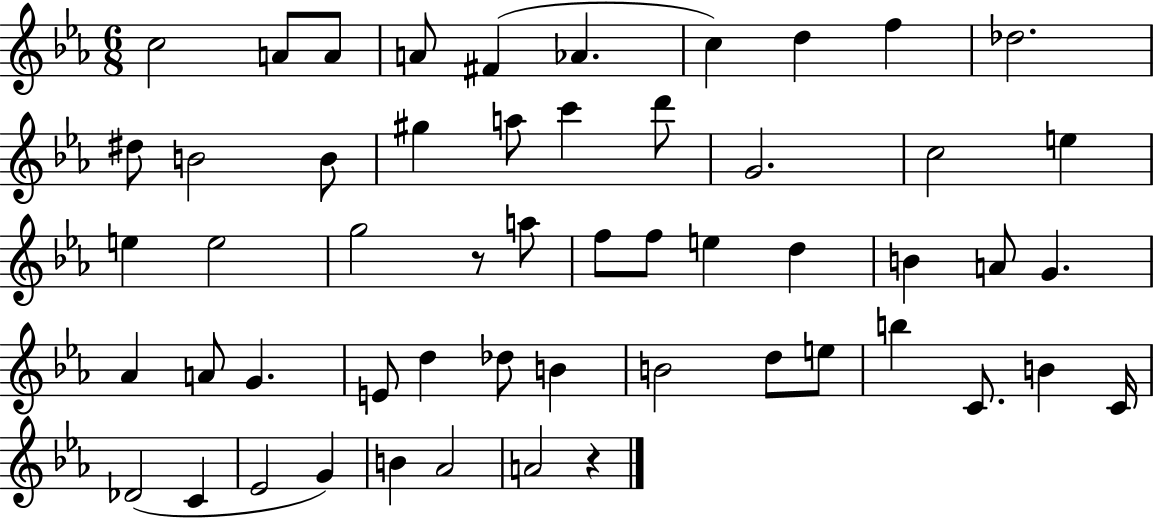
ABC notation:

X:1
T:
M:6/8
L:1/8
K:Eb
c4 =A =A | =A (^F2 _A3 | c2) d2 f2 | _d6 |
^d =B4 =B | ^g2 =a c'2 d' | G6 | c4 =e2 |
=e2 =e4 | g4 z =a | f f =e2 d2 | =B2 =A G3 |
A2 =A G3 | =E d2 _d =B2 | =B4 d =e | =b2 C3/2 =B2 C/2 |
(_D4 C2 | E4 G2) | =B2 A4 | =A4 z2 |]